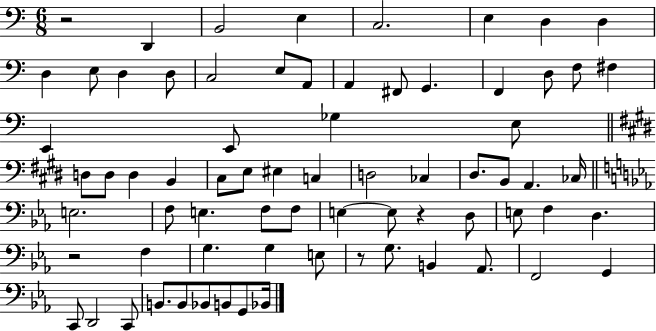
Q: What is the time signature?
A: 6/8